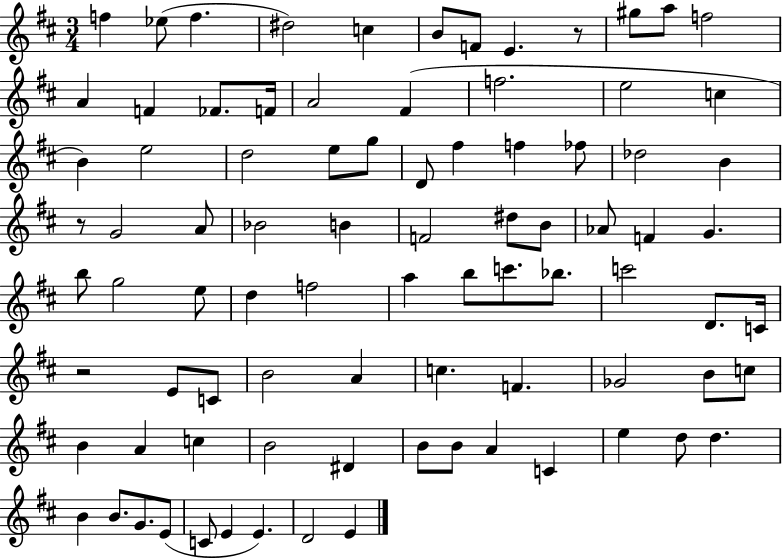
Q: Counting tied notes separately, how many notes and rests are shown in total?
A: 86